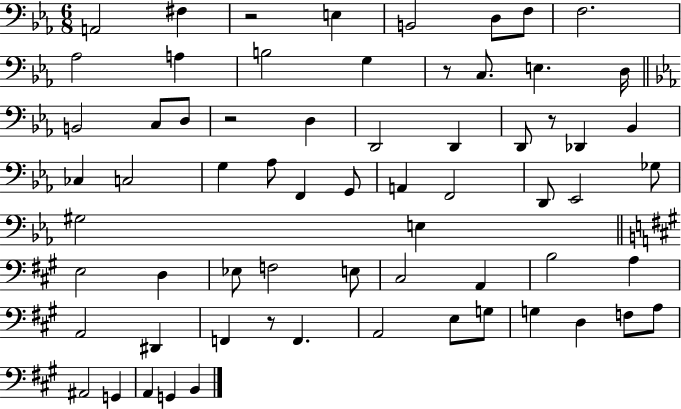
A2/h F#3/q R/h E3/q B2/h D3/e F3/e F3/h. Ab3/h A3/q B3/h G3/q R/e C3/e. E3/q. D3/s B2/h C3/e D3/e R/h D3/q D2/h D2/q D2/e R/e Db2/q Bb2/q Cb3/q C3/h G3/q Ab3/e F2/q G2/e A2/q F2/h D2/e Eb2/h Gb3/e G#3/h E3/q E3/h D3/q Eb3/e F3/h E3/e C#3/h A2/q B3/h A3/q A2/h D#2/q F2/q R/e F2/q. A2/h E3/e G3/e G3/q D3/q F3/e A3/e A#2/h G2/q A2/q G2/q B2/q